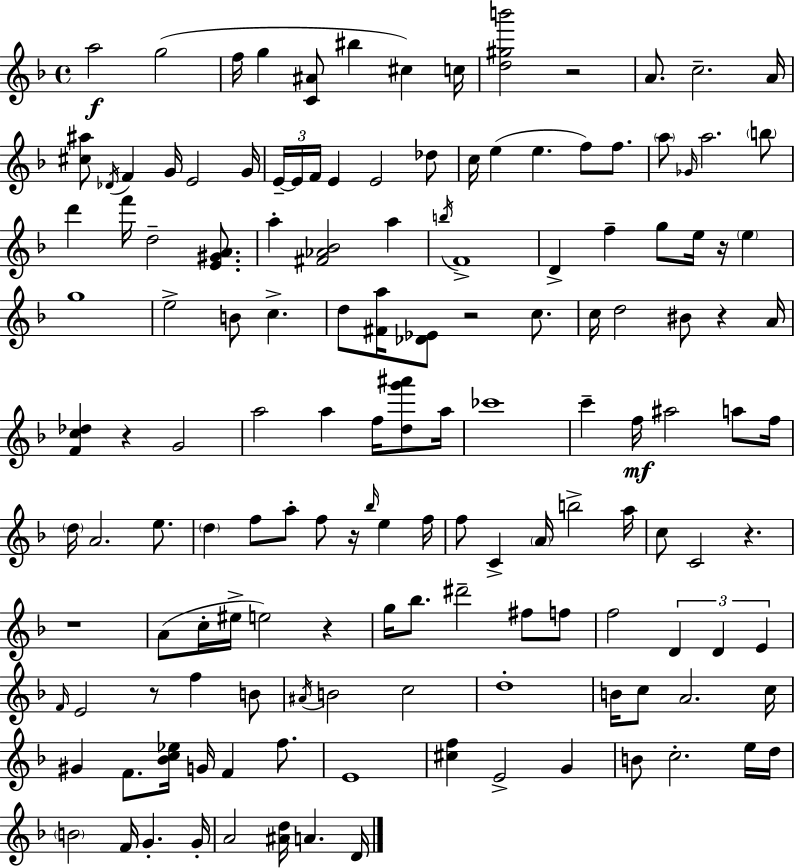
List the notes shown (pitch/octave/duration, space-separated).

A5/h G5/h F5/s G5/q [C4,A#4]/e B#5/q C#5/q C5/s [D5,G#5,B6]/h R/h A4/e. C5/h. A4/s [C#5,A#5]/e {Db4/s} F4/q G4/s E4/h G4/s 3(E4/s E4/s F4/s) E4/q E4/h Db5/e C5/s E5/q E5/q. F5/e F5/e. A5/e {Gb4/s} A5/h. B5/e D6/q F6/s D5/h [E4,G#4,A4]/e. A5/q [F#4,Ab4,Bb4]/h A5/q {B5/s} F4/w D4/q F5/q G5/e E5/s R/s E5/q G5/w E5/h B4/e C5/q. D5/e [F#4,A5]/s [Db4,Eb4]/e R/h C5/e. C5/s D5/h B#4/e R/q A4/s [F4,C5,Db5]/q R/q G4/h A5/h A5/q F5/s [D5,G6,A#6]/e A5/s Cb6/w C6/q F5/s A#5/h A5/e F5/s D5/s A4/h. E5/e. D5/q F5/e A5/e F5/e R/s {Bb5/s} E5/q F5/s F5/e C4/q A4/s B5/h A5/s C5/e C4/h R/q. R/w A4/e C5/s E#5/s E5/h R/q G5/s Bb5/e. D#6/h F#5/e F5/e F5/h 3(D4/q D4/q E4/q) {F4/s} E4/h R/e F5/q B4/e {A#4/s} B4/h C5/h D5/w B4/s C5/e A4/h. C5/s G#4/q F4/e. [Bb4,C5,Eb5]/s G4/s F4/q F5/e. E4/w [C#5,F5]/q E4/h G4/q B4/e C5/h. E5/s D5/s B4/h F4/s G4/q. G4/s A4/h [A#4,D5]/s A4/q. D4/s